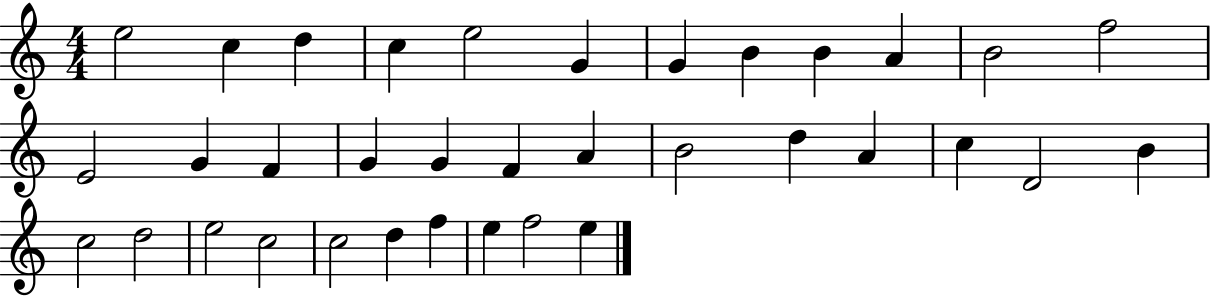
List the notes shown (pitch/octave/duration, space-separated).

E5/h C5/q D5/q C5/q E5/h G4/q G4/q B4/q B4/q A4/q B4/h F5/h E4/h G4/q F4/q G4/q G4/q F4/q A4/q B4/h D5/q A4/q C5/q D4/h B4/q C5/h D5/h E5/h C5/h C5/h D5/q F5/q E5/q F5/h E5/q